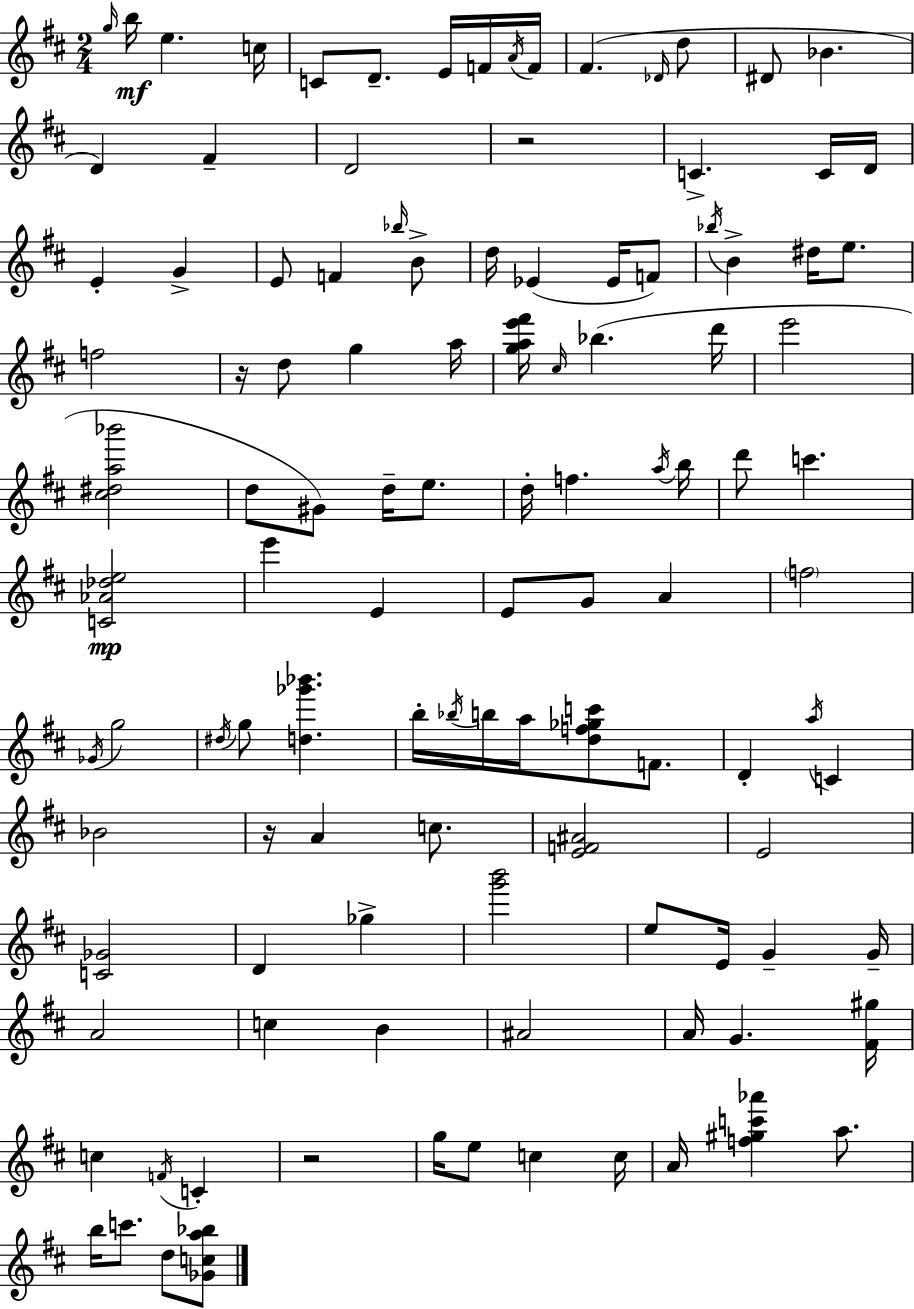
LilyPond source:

{
  \clef treble
  \numericTimeSignature
  \time 2/4
  \key d \major
  \grace { g''16 }\mf b''16 e''4. c''16 | c'8 d'8.-- e'16 f'16 \acciaccatura { a'16 } f'16 | fis'4.( \grace { des'16 } d''8 | dis'8 bes'4. | \break d'4) fis'4-- | d'2 | r2 | c'4.-> c'16 d'16 | \break e'4-. g'4-> | e'8 f'4 \grace { bes''16 } b'8-> | d''16 ees'4( ees'16 f'8) | \acciaccatura { bes''16 } b'4-> dis''16 e''8. | \break f''2 | r16 d''8 g''4 a''16 | <g'' a'' e''' fis'''>16 \grace { cis''16 } bes''4.( d'''16 | e'''2 | \break <cis'' dis'' a'' bes'''>2 | d''8 gis'8) d''16-- e''8. | d''16-. f''4. \acciaccatura { a''16 } b''16 | d'''8 c'''4. | \break <c' aes' des'' e''>2\mp | e'''4 e'4 | e'8 g'8 a'4 | \parenthesize f''2 | \break \acciaccatura { ges'16 } g''2 | \acciaccatura { dis''16 } g''8 <d'' ges''' bes'''>4. | b''16-. \acciaccatura { bes''16 } b''16 a''16 <d'' f'' ges'' c'''>8 f'8. | d'4-. \acciaccatura { a''16 } c'4 | \break bes'2 | r16 a'4 c''8. | <e' f' ais'>2 | e'2 | \break <c' ges'>2 | d'4 ges''4-> | <g''' b'''>2 | e''8 e'16 g'4-- g'16-- | \break a'2 | c''4 b'4 | ais'2 | a'16 g'4. <fis' gis''>16 | \break c''4 \acciaccatura { f'16 } c'4-. | r2 | g''16 e''8 c''4 c''16 | a'16 <f'' gis'' c''' aes'''>4 a''8. | \break b''16 c'''8. d''8 <ges' c'' a'' bes''>8 | \bar "|."
}